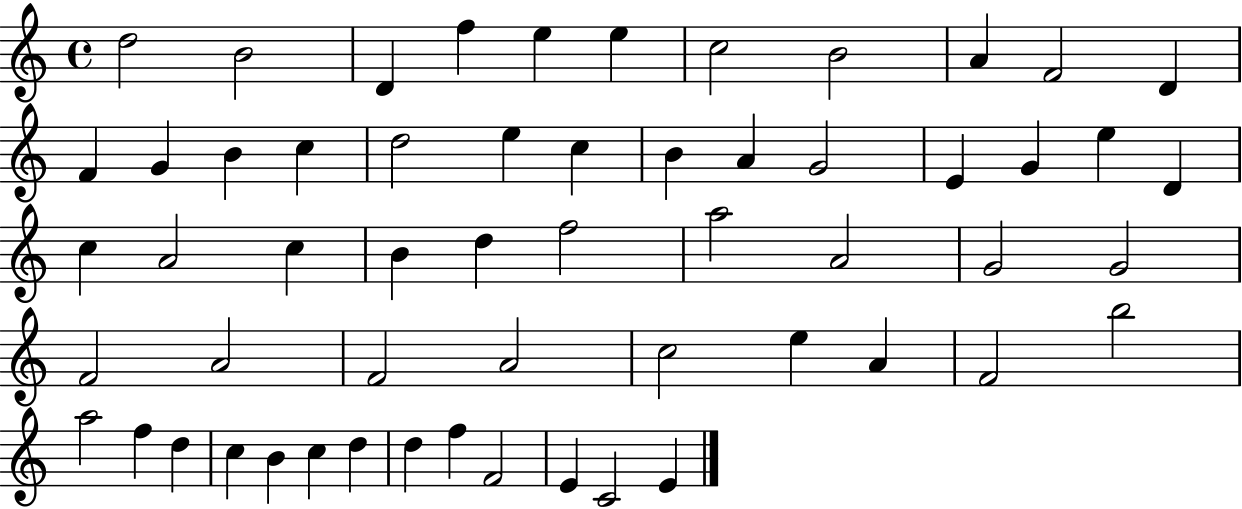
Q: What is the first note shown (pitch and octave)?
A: D5